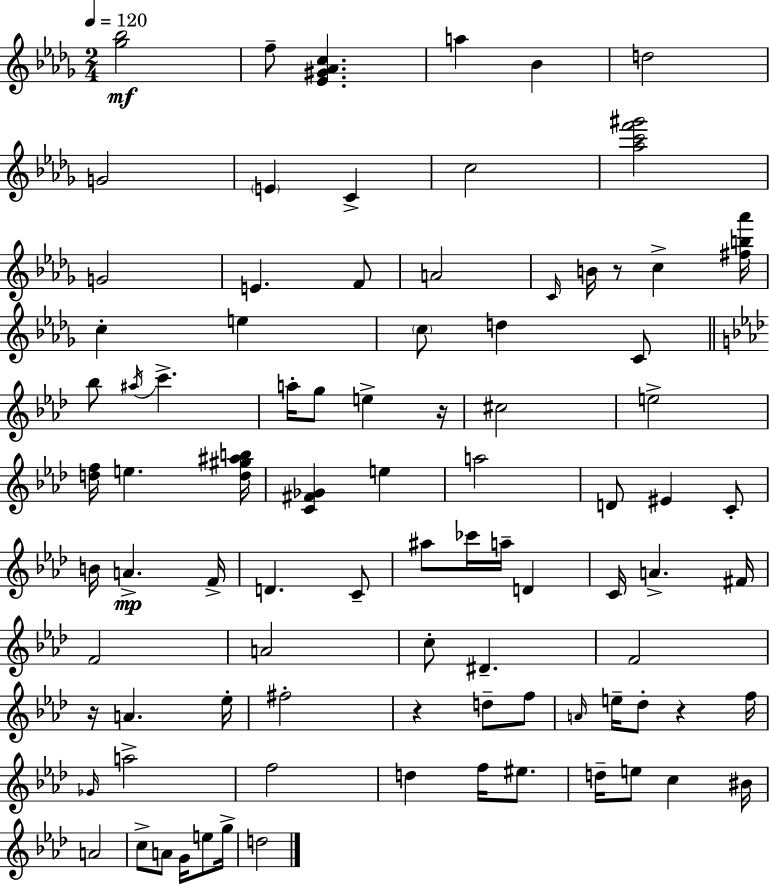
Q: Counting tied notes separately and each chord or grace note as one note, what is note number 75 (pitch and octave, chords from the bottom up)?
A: E5